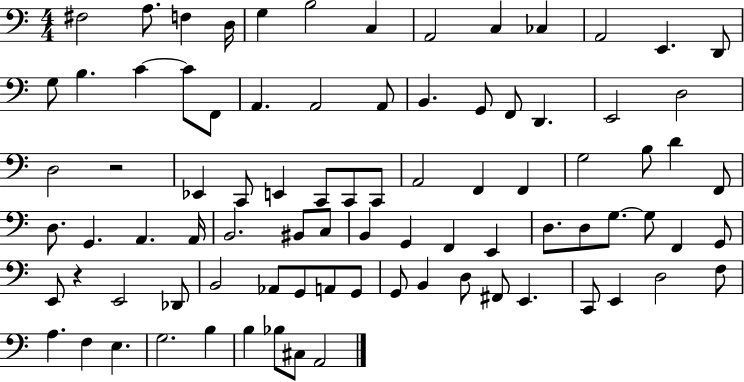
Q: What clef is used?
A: bass